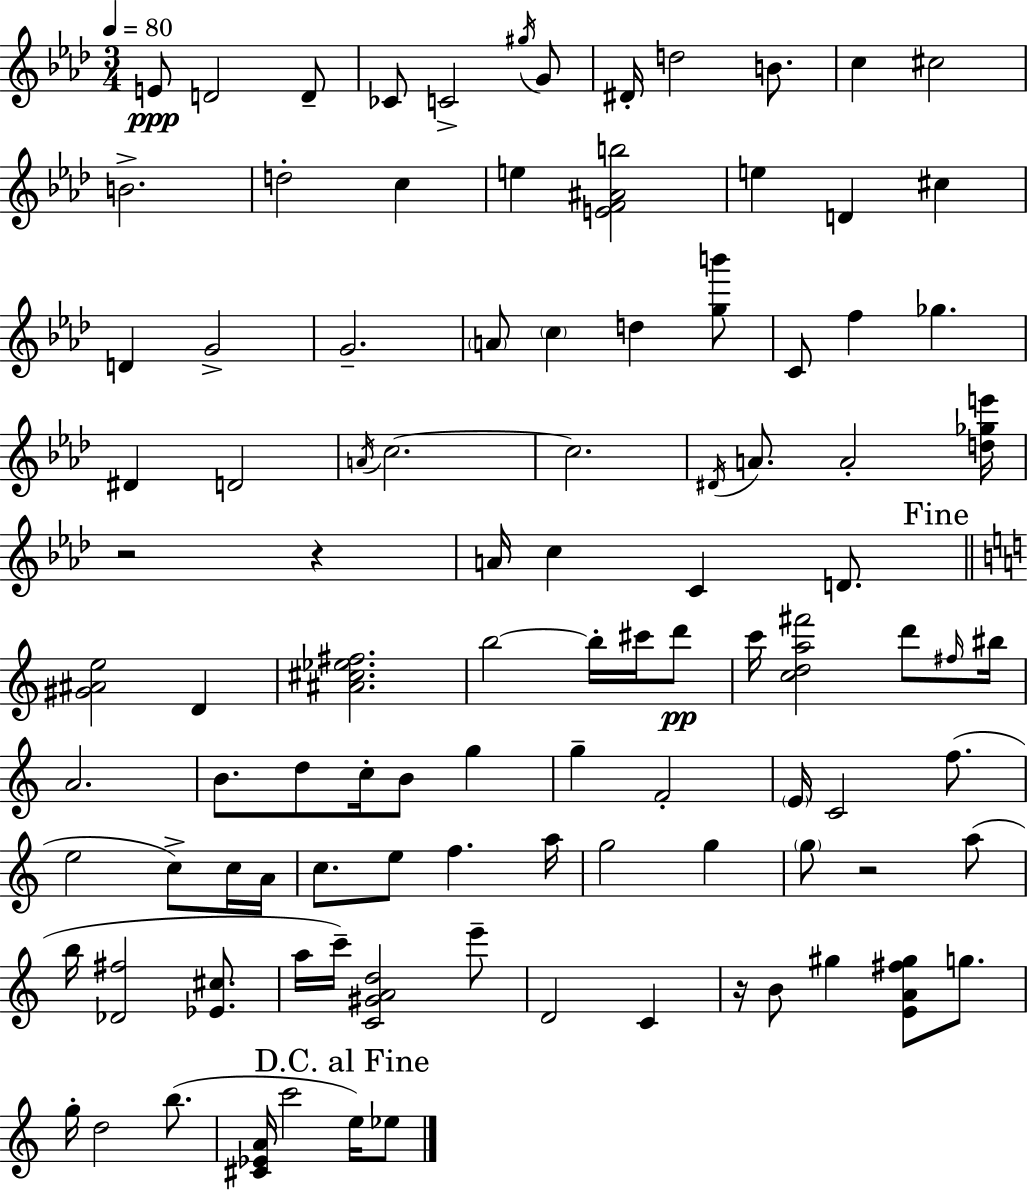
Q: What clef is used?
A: treble